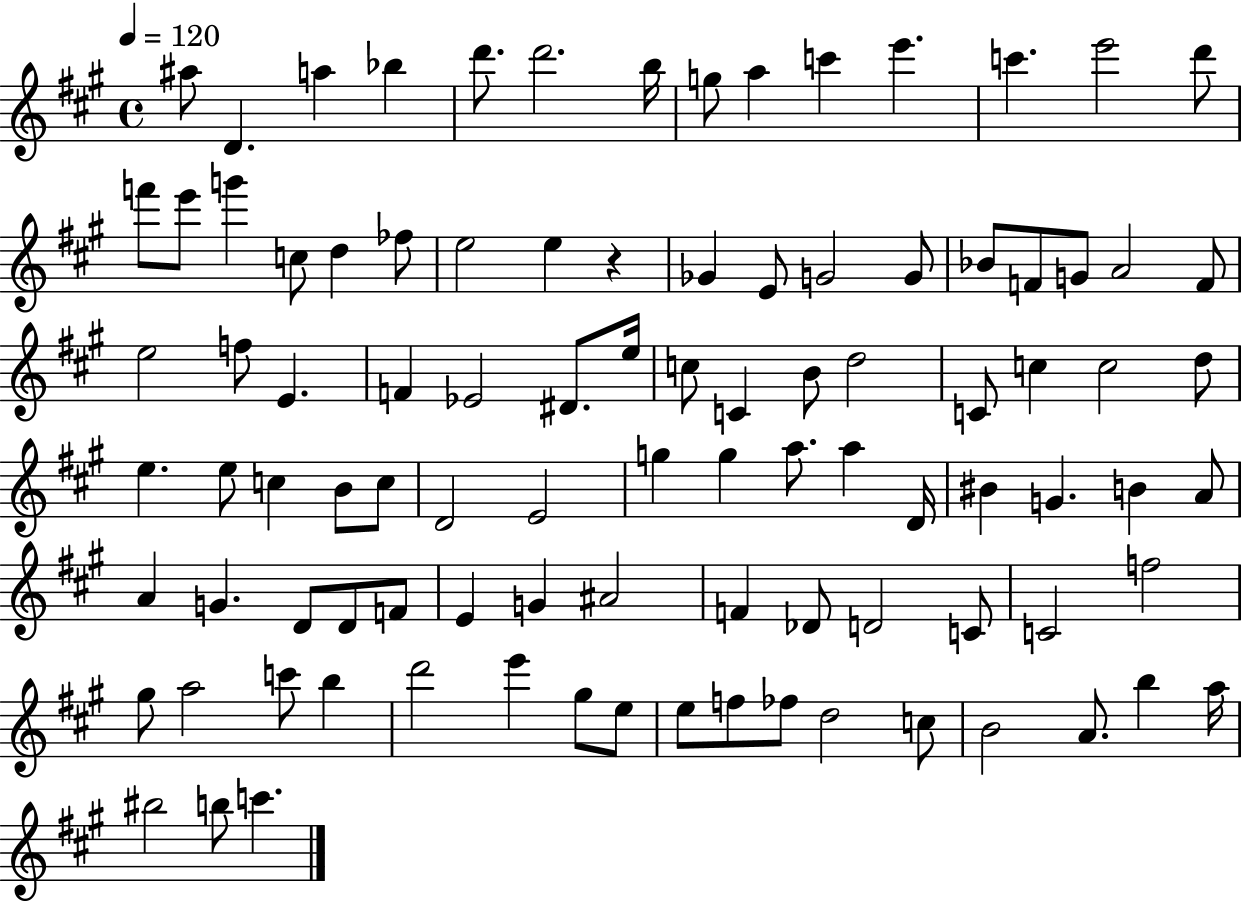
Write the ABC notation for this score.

X:1
T:
M:C
L:1/8
Q:1/4=120
K:A
^a D3 =a2 _b2 | d'3/2 d'6 b/2 | =g a2 =c'2 e'3 | =c'3 e'4 d' |
=f' e' =g'2 =c d2 _f | e4 e2 z2 | _G2 E =G4 =G | _B =F =G A4 =F |
e4 =f E3 | =F2 _E4 ^D3/2 =e/2 | =c =C2 B d4 | =C =c2 =c4 d |
e3 e =c2 B =c | D4 E4 | =g2 =g2 a3/2 a2 D/2 | ^B2 =G3 =B2 A |
A2 =G3 D D =F | E2 =G2 ^A4 | =F2 _D =D4 =C | =C4 =f4 |
g a4 =c' b2 | d'4 e'2 g e | e =f _f d4 =c | B4 A3/2 b2 a/2 |
^b4 =b =c'3 |]